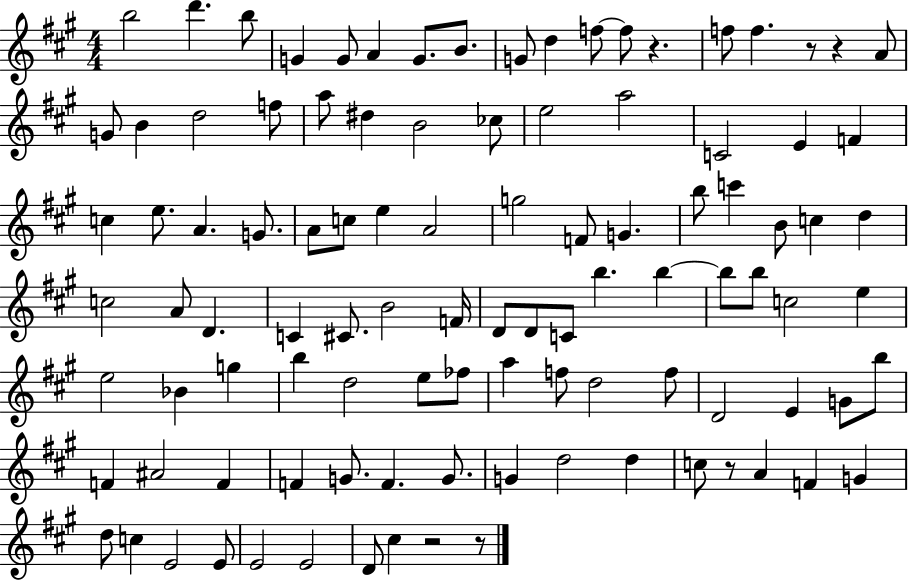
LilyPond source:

{
  \clef treble
  \numericTimeSignature
  \time 4/4
  \key a \major
  b''2 d'''4. b''8 | g'4 g'8 a'4 g'8. b'8. | g'8 d''4 f''8~ f''8 r4. | f''8 f''4. r8 r4 a'8 | \break g'8 b'4 d''2 f''8 | a''8 dis''4 b'2 ces''8 | e''2 a''2 | c'2 e'4 f'4 | \break c''4 e''8. a'4. g'8. | a'8 c''8 e''4 a'2 | g''2 f'8 g'4. | b''8 c'''4 b'8 c''4 d''4 | \break c''2 a'8 d'4. | c'4 cis'8. b'2 f'16 | d'8 d'8 c'8 b''4. b''4~ | b''8 b''8 c''2 e''4 | \break e''2 bes'4 g''4 | b''4 d''2 e''8 fes''8 | a''4 f''8 d''2 f''8 | d'2 e'4 g'8 b''8 | \break f'4 ais'2 f'4 | f'4 g'8. f'4. g'8. | g'4 d''2 d''4 | c''8 r8 a'4 f'4 g'4 | \break d''8 c''4 e'2 e'8 | e'2 e'2 | d'8 cis''4 r2 r8 | \bar "|."
}